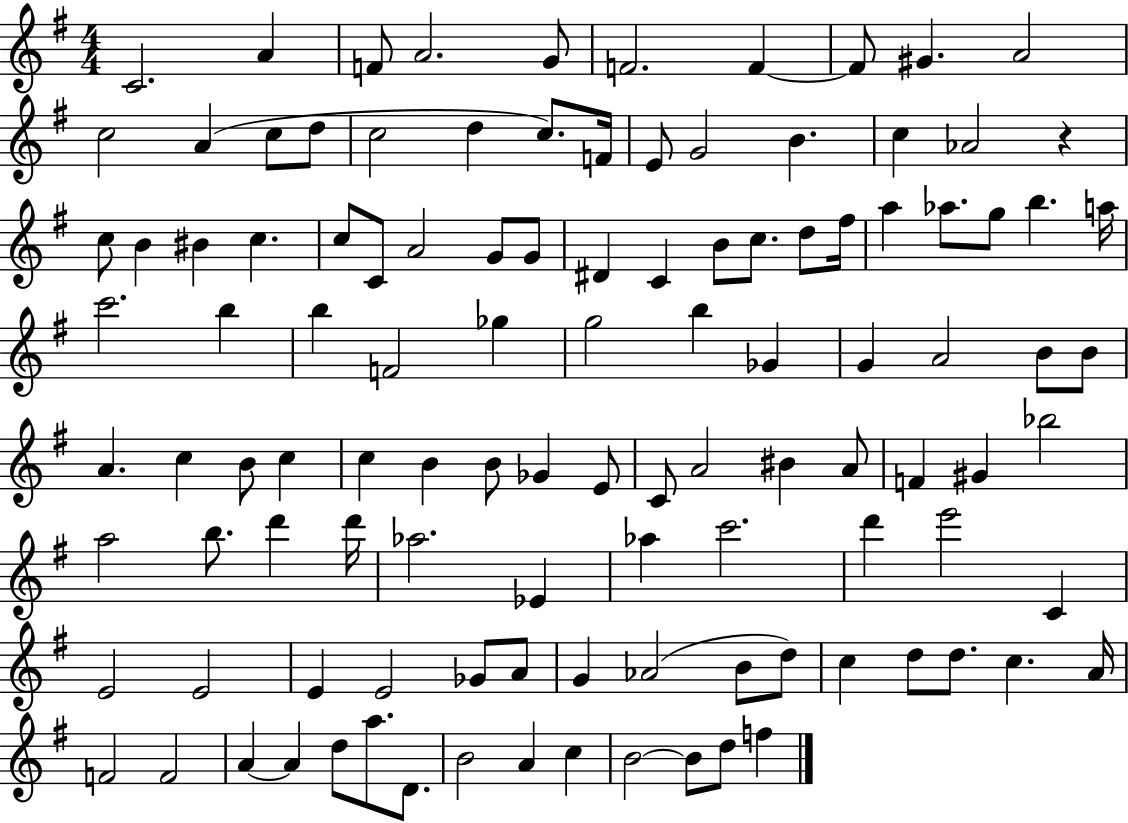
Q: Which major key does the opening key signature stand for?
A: G major